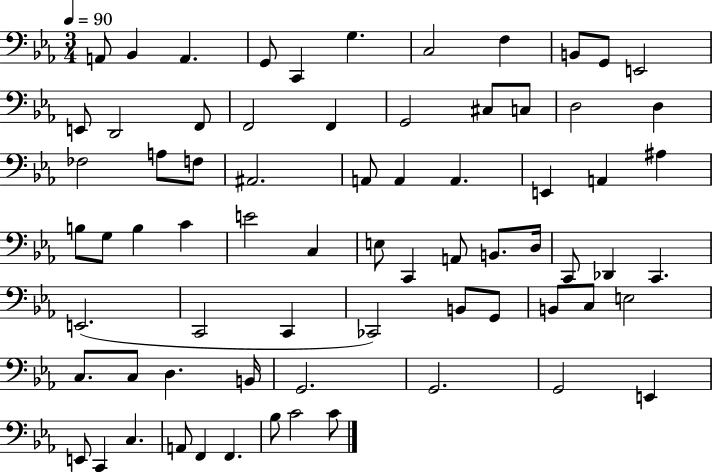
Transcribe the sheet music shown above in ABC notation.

X:1
T:
M:3/4
L:1/8
Q:1/4=90
K:Eb clef=bass
=A,, B,,2 =A,,3 | G,, C,,2 G,3 | C,4 F,2 | =B,, G,, =E,,4 |
=E,, D,,4 F,, | F,,4 F,,2 | G,,4 ^C, =C, | D,4 D,2 |
_F,4 =A, =F, | ^A,,6 | =A,, =A,,2 =A,,3 | =E,,2 =A,,2 ^A,2 |
=B, G, =B,2 C2 | =E4 C,2 | =E, C,,2 =A,, =B,,3/2 D,/2 | C,, _D,,2 C,,3 |
(=E,,6 | C,,4 C,,2 | _C,,4) =B,, G,, | =B,, C, =E,4 |
C,3/2 C, D,3 =B,,/2 | G,,6 | G,,6 | G,,4 =E,,2 |
=E,, C,,2 C,3 | =A,, F,,2 F,,3 | B, C4 C |]